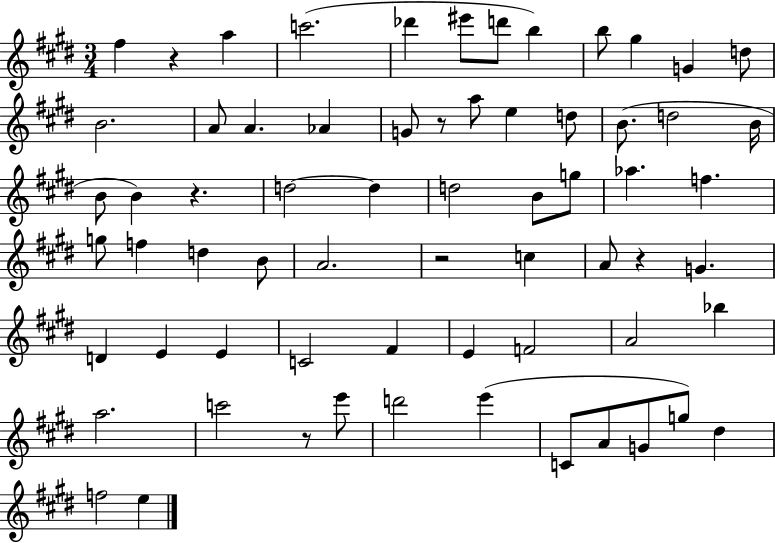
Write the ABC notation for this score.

X:1
T:
M:3/4
L:1/8
K:E
f2 z2 a2 | (=c'6 | _d'2 ^e' =d' b2) | b g2 =G2 =d |
B6 | A A3 _A2 | =G z a e2 =d | (B3/2 =d4 B/2 |
B B2) z3 | =d4- =d2 | =d4 B =g | _a3 =f3 |
=g =f2 =d2 B | A6 | z4 =c2 | A z2 =G3 |
=D2 E2 E2 | =C4 F2 | E2 =F4 | A4 _b2 |
a6 | =c'4 z e' | =d'4 (e'2 | =C A =G =g) d2 |
=f4 e2 |]